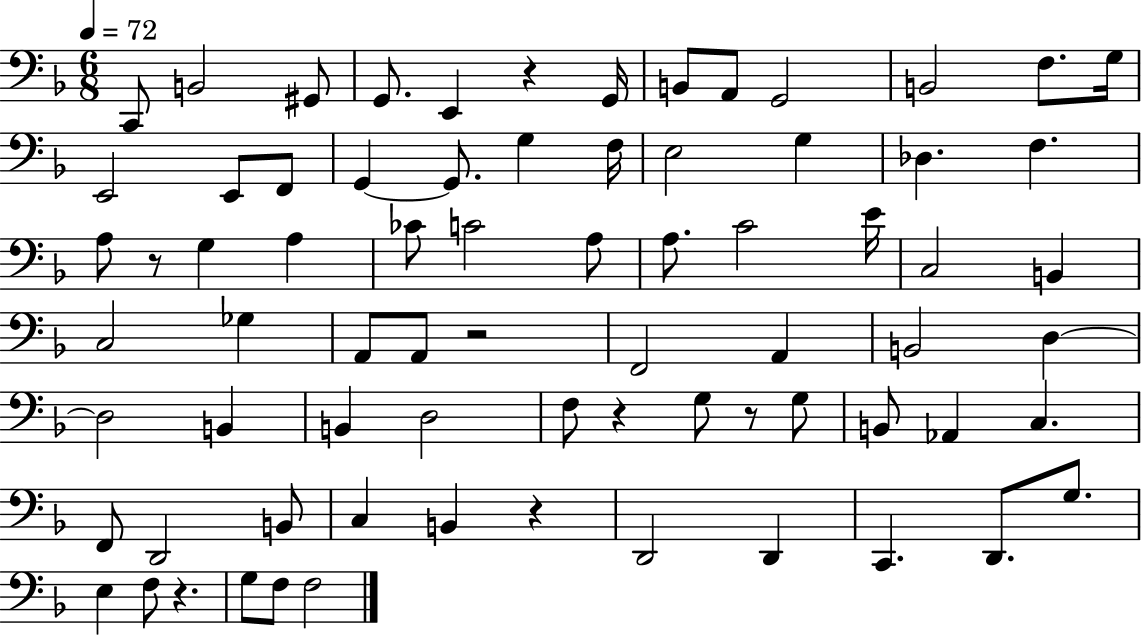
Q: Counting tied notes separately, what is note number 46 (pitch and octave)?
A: D3